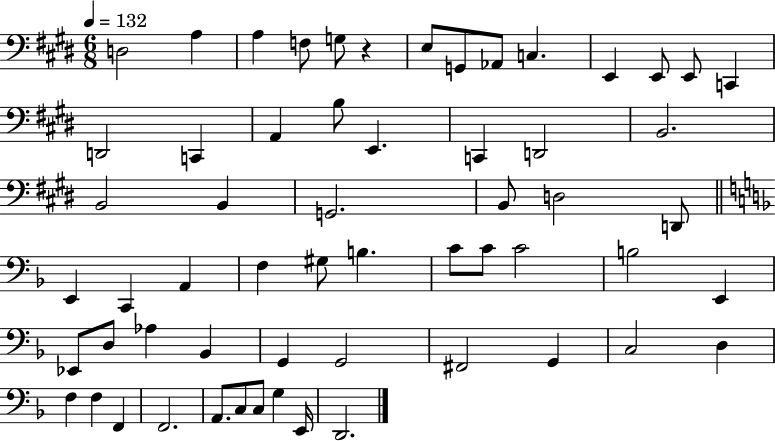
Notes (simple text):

D3/h A3/q A3/q F3/e G3/e R/q E3/e G2/e Ab2/e C3/q. E2/q E2/e E2/e C2/q D2/h C2/q A2/q B3/e E2/q. C2/q D2/h B2/h. B2/h B2/q G2/h. B2/e D3/h D2/e E2/q C2/q A2/q F3/q G#3/e B3/q. C4/e C4/e C4/h B3/h E2/q Eb2/e D3/e Ab3/q Bb2/q G2/q G2/h F#2/h G2/q C3/h D3/q F3/q F3/q F2/q F2/h. A2/e. C3/e C3/e G3/q E2/s D2/h.